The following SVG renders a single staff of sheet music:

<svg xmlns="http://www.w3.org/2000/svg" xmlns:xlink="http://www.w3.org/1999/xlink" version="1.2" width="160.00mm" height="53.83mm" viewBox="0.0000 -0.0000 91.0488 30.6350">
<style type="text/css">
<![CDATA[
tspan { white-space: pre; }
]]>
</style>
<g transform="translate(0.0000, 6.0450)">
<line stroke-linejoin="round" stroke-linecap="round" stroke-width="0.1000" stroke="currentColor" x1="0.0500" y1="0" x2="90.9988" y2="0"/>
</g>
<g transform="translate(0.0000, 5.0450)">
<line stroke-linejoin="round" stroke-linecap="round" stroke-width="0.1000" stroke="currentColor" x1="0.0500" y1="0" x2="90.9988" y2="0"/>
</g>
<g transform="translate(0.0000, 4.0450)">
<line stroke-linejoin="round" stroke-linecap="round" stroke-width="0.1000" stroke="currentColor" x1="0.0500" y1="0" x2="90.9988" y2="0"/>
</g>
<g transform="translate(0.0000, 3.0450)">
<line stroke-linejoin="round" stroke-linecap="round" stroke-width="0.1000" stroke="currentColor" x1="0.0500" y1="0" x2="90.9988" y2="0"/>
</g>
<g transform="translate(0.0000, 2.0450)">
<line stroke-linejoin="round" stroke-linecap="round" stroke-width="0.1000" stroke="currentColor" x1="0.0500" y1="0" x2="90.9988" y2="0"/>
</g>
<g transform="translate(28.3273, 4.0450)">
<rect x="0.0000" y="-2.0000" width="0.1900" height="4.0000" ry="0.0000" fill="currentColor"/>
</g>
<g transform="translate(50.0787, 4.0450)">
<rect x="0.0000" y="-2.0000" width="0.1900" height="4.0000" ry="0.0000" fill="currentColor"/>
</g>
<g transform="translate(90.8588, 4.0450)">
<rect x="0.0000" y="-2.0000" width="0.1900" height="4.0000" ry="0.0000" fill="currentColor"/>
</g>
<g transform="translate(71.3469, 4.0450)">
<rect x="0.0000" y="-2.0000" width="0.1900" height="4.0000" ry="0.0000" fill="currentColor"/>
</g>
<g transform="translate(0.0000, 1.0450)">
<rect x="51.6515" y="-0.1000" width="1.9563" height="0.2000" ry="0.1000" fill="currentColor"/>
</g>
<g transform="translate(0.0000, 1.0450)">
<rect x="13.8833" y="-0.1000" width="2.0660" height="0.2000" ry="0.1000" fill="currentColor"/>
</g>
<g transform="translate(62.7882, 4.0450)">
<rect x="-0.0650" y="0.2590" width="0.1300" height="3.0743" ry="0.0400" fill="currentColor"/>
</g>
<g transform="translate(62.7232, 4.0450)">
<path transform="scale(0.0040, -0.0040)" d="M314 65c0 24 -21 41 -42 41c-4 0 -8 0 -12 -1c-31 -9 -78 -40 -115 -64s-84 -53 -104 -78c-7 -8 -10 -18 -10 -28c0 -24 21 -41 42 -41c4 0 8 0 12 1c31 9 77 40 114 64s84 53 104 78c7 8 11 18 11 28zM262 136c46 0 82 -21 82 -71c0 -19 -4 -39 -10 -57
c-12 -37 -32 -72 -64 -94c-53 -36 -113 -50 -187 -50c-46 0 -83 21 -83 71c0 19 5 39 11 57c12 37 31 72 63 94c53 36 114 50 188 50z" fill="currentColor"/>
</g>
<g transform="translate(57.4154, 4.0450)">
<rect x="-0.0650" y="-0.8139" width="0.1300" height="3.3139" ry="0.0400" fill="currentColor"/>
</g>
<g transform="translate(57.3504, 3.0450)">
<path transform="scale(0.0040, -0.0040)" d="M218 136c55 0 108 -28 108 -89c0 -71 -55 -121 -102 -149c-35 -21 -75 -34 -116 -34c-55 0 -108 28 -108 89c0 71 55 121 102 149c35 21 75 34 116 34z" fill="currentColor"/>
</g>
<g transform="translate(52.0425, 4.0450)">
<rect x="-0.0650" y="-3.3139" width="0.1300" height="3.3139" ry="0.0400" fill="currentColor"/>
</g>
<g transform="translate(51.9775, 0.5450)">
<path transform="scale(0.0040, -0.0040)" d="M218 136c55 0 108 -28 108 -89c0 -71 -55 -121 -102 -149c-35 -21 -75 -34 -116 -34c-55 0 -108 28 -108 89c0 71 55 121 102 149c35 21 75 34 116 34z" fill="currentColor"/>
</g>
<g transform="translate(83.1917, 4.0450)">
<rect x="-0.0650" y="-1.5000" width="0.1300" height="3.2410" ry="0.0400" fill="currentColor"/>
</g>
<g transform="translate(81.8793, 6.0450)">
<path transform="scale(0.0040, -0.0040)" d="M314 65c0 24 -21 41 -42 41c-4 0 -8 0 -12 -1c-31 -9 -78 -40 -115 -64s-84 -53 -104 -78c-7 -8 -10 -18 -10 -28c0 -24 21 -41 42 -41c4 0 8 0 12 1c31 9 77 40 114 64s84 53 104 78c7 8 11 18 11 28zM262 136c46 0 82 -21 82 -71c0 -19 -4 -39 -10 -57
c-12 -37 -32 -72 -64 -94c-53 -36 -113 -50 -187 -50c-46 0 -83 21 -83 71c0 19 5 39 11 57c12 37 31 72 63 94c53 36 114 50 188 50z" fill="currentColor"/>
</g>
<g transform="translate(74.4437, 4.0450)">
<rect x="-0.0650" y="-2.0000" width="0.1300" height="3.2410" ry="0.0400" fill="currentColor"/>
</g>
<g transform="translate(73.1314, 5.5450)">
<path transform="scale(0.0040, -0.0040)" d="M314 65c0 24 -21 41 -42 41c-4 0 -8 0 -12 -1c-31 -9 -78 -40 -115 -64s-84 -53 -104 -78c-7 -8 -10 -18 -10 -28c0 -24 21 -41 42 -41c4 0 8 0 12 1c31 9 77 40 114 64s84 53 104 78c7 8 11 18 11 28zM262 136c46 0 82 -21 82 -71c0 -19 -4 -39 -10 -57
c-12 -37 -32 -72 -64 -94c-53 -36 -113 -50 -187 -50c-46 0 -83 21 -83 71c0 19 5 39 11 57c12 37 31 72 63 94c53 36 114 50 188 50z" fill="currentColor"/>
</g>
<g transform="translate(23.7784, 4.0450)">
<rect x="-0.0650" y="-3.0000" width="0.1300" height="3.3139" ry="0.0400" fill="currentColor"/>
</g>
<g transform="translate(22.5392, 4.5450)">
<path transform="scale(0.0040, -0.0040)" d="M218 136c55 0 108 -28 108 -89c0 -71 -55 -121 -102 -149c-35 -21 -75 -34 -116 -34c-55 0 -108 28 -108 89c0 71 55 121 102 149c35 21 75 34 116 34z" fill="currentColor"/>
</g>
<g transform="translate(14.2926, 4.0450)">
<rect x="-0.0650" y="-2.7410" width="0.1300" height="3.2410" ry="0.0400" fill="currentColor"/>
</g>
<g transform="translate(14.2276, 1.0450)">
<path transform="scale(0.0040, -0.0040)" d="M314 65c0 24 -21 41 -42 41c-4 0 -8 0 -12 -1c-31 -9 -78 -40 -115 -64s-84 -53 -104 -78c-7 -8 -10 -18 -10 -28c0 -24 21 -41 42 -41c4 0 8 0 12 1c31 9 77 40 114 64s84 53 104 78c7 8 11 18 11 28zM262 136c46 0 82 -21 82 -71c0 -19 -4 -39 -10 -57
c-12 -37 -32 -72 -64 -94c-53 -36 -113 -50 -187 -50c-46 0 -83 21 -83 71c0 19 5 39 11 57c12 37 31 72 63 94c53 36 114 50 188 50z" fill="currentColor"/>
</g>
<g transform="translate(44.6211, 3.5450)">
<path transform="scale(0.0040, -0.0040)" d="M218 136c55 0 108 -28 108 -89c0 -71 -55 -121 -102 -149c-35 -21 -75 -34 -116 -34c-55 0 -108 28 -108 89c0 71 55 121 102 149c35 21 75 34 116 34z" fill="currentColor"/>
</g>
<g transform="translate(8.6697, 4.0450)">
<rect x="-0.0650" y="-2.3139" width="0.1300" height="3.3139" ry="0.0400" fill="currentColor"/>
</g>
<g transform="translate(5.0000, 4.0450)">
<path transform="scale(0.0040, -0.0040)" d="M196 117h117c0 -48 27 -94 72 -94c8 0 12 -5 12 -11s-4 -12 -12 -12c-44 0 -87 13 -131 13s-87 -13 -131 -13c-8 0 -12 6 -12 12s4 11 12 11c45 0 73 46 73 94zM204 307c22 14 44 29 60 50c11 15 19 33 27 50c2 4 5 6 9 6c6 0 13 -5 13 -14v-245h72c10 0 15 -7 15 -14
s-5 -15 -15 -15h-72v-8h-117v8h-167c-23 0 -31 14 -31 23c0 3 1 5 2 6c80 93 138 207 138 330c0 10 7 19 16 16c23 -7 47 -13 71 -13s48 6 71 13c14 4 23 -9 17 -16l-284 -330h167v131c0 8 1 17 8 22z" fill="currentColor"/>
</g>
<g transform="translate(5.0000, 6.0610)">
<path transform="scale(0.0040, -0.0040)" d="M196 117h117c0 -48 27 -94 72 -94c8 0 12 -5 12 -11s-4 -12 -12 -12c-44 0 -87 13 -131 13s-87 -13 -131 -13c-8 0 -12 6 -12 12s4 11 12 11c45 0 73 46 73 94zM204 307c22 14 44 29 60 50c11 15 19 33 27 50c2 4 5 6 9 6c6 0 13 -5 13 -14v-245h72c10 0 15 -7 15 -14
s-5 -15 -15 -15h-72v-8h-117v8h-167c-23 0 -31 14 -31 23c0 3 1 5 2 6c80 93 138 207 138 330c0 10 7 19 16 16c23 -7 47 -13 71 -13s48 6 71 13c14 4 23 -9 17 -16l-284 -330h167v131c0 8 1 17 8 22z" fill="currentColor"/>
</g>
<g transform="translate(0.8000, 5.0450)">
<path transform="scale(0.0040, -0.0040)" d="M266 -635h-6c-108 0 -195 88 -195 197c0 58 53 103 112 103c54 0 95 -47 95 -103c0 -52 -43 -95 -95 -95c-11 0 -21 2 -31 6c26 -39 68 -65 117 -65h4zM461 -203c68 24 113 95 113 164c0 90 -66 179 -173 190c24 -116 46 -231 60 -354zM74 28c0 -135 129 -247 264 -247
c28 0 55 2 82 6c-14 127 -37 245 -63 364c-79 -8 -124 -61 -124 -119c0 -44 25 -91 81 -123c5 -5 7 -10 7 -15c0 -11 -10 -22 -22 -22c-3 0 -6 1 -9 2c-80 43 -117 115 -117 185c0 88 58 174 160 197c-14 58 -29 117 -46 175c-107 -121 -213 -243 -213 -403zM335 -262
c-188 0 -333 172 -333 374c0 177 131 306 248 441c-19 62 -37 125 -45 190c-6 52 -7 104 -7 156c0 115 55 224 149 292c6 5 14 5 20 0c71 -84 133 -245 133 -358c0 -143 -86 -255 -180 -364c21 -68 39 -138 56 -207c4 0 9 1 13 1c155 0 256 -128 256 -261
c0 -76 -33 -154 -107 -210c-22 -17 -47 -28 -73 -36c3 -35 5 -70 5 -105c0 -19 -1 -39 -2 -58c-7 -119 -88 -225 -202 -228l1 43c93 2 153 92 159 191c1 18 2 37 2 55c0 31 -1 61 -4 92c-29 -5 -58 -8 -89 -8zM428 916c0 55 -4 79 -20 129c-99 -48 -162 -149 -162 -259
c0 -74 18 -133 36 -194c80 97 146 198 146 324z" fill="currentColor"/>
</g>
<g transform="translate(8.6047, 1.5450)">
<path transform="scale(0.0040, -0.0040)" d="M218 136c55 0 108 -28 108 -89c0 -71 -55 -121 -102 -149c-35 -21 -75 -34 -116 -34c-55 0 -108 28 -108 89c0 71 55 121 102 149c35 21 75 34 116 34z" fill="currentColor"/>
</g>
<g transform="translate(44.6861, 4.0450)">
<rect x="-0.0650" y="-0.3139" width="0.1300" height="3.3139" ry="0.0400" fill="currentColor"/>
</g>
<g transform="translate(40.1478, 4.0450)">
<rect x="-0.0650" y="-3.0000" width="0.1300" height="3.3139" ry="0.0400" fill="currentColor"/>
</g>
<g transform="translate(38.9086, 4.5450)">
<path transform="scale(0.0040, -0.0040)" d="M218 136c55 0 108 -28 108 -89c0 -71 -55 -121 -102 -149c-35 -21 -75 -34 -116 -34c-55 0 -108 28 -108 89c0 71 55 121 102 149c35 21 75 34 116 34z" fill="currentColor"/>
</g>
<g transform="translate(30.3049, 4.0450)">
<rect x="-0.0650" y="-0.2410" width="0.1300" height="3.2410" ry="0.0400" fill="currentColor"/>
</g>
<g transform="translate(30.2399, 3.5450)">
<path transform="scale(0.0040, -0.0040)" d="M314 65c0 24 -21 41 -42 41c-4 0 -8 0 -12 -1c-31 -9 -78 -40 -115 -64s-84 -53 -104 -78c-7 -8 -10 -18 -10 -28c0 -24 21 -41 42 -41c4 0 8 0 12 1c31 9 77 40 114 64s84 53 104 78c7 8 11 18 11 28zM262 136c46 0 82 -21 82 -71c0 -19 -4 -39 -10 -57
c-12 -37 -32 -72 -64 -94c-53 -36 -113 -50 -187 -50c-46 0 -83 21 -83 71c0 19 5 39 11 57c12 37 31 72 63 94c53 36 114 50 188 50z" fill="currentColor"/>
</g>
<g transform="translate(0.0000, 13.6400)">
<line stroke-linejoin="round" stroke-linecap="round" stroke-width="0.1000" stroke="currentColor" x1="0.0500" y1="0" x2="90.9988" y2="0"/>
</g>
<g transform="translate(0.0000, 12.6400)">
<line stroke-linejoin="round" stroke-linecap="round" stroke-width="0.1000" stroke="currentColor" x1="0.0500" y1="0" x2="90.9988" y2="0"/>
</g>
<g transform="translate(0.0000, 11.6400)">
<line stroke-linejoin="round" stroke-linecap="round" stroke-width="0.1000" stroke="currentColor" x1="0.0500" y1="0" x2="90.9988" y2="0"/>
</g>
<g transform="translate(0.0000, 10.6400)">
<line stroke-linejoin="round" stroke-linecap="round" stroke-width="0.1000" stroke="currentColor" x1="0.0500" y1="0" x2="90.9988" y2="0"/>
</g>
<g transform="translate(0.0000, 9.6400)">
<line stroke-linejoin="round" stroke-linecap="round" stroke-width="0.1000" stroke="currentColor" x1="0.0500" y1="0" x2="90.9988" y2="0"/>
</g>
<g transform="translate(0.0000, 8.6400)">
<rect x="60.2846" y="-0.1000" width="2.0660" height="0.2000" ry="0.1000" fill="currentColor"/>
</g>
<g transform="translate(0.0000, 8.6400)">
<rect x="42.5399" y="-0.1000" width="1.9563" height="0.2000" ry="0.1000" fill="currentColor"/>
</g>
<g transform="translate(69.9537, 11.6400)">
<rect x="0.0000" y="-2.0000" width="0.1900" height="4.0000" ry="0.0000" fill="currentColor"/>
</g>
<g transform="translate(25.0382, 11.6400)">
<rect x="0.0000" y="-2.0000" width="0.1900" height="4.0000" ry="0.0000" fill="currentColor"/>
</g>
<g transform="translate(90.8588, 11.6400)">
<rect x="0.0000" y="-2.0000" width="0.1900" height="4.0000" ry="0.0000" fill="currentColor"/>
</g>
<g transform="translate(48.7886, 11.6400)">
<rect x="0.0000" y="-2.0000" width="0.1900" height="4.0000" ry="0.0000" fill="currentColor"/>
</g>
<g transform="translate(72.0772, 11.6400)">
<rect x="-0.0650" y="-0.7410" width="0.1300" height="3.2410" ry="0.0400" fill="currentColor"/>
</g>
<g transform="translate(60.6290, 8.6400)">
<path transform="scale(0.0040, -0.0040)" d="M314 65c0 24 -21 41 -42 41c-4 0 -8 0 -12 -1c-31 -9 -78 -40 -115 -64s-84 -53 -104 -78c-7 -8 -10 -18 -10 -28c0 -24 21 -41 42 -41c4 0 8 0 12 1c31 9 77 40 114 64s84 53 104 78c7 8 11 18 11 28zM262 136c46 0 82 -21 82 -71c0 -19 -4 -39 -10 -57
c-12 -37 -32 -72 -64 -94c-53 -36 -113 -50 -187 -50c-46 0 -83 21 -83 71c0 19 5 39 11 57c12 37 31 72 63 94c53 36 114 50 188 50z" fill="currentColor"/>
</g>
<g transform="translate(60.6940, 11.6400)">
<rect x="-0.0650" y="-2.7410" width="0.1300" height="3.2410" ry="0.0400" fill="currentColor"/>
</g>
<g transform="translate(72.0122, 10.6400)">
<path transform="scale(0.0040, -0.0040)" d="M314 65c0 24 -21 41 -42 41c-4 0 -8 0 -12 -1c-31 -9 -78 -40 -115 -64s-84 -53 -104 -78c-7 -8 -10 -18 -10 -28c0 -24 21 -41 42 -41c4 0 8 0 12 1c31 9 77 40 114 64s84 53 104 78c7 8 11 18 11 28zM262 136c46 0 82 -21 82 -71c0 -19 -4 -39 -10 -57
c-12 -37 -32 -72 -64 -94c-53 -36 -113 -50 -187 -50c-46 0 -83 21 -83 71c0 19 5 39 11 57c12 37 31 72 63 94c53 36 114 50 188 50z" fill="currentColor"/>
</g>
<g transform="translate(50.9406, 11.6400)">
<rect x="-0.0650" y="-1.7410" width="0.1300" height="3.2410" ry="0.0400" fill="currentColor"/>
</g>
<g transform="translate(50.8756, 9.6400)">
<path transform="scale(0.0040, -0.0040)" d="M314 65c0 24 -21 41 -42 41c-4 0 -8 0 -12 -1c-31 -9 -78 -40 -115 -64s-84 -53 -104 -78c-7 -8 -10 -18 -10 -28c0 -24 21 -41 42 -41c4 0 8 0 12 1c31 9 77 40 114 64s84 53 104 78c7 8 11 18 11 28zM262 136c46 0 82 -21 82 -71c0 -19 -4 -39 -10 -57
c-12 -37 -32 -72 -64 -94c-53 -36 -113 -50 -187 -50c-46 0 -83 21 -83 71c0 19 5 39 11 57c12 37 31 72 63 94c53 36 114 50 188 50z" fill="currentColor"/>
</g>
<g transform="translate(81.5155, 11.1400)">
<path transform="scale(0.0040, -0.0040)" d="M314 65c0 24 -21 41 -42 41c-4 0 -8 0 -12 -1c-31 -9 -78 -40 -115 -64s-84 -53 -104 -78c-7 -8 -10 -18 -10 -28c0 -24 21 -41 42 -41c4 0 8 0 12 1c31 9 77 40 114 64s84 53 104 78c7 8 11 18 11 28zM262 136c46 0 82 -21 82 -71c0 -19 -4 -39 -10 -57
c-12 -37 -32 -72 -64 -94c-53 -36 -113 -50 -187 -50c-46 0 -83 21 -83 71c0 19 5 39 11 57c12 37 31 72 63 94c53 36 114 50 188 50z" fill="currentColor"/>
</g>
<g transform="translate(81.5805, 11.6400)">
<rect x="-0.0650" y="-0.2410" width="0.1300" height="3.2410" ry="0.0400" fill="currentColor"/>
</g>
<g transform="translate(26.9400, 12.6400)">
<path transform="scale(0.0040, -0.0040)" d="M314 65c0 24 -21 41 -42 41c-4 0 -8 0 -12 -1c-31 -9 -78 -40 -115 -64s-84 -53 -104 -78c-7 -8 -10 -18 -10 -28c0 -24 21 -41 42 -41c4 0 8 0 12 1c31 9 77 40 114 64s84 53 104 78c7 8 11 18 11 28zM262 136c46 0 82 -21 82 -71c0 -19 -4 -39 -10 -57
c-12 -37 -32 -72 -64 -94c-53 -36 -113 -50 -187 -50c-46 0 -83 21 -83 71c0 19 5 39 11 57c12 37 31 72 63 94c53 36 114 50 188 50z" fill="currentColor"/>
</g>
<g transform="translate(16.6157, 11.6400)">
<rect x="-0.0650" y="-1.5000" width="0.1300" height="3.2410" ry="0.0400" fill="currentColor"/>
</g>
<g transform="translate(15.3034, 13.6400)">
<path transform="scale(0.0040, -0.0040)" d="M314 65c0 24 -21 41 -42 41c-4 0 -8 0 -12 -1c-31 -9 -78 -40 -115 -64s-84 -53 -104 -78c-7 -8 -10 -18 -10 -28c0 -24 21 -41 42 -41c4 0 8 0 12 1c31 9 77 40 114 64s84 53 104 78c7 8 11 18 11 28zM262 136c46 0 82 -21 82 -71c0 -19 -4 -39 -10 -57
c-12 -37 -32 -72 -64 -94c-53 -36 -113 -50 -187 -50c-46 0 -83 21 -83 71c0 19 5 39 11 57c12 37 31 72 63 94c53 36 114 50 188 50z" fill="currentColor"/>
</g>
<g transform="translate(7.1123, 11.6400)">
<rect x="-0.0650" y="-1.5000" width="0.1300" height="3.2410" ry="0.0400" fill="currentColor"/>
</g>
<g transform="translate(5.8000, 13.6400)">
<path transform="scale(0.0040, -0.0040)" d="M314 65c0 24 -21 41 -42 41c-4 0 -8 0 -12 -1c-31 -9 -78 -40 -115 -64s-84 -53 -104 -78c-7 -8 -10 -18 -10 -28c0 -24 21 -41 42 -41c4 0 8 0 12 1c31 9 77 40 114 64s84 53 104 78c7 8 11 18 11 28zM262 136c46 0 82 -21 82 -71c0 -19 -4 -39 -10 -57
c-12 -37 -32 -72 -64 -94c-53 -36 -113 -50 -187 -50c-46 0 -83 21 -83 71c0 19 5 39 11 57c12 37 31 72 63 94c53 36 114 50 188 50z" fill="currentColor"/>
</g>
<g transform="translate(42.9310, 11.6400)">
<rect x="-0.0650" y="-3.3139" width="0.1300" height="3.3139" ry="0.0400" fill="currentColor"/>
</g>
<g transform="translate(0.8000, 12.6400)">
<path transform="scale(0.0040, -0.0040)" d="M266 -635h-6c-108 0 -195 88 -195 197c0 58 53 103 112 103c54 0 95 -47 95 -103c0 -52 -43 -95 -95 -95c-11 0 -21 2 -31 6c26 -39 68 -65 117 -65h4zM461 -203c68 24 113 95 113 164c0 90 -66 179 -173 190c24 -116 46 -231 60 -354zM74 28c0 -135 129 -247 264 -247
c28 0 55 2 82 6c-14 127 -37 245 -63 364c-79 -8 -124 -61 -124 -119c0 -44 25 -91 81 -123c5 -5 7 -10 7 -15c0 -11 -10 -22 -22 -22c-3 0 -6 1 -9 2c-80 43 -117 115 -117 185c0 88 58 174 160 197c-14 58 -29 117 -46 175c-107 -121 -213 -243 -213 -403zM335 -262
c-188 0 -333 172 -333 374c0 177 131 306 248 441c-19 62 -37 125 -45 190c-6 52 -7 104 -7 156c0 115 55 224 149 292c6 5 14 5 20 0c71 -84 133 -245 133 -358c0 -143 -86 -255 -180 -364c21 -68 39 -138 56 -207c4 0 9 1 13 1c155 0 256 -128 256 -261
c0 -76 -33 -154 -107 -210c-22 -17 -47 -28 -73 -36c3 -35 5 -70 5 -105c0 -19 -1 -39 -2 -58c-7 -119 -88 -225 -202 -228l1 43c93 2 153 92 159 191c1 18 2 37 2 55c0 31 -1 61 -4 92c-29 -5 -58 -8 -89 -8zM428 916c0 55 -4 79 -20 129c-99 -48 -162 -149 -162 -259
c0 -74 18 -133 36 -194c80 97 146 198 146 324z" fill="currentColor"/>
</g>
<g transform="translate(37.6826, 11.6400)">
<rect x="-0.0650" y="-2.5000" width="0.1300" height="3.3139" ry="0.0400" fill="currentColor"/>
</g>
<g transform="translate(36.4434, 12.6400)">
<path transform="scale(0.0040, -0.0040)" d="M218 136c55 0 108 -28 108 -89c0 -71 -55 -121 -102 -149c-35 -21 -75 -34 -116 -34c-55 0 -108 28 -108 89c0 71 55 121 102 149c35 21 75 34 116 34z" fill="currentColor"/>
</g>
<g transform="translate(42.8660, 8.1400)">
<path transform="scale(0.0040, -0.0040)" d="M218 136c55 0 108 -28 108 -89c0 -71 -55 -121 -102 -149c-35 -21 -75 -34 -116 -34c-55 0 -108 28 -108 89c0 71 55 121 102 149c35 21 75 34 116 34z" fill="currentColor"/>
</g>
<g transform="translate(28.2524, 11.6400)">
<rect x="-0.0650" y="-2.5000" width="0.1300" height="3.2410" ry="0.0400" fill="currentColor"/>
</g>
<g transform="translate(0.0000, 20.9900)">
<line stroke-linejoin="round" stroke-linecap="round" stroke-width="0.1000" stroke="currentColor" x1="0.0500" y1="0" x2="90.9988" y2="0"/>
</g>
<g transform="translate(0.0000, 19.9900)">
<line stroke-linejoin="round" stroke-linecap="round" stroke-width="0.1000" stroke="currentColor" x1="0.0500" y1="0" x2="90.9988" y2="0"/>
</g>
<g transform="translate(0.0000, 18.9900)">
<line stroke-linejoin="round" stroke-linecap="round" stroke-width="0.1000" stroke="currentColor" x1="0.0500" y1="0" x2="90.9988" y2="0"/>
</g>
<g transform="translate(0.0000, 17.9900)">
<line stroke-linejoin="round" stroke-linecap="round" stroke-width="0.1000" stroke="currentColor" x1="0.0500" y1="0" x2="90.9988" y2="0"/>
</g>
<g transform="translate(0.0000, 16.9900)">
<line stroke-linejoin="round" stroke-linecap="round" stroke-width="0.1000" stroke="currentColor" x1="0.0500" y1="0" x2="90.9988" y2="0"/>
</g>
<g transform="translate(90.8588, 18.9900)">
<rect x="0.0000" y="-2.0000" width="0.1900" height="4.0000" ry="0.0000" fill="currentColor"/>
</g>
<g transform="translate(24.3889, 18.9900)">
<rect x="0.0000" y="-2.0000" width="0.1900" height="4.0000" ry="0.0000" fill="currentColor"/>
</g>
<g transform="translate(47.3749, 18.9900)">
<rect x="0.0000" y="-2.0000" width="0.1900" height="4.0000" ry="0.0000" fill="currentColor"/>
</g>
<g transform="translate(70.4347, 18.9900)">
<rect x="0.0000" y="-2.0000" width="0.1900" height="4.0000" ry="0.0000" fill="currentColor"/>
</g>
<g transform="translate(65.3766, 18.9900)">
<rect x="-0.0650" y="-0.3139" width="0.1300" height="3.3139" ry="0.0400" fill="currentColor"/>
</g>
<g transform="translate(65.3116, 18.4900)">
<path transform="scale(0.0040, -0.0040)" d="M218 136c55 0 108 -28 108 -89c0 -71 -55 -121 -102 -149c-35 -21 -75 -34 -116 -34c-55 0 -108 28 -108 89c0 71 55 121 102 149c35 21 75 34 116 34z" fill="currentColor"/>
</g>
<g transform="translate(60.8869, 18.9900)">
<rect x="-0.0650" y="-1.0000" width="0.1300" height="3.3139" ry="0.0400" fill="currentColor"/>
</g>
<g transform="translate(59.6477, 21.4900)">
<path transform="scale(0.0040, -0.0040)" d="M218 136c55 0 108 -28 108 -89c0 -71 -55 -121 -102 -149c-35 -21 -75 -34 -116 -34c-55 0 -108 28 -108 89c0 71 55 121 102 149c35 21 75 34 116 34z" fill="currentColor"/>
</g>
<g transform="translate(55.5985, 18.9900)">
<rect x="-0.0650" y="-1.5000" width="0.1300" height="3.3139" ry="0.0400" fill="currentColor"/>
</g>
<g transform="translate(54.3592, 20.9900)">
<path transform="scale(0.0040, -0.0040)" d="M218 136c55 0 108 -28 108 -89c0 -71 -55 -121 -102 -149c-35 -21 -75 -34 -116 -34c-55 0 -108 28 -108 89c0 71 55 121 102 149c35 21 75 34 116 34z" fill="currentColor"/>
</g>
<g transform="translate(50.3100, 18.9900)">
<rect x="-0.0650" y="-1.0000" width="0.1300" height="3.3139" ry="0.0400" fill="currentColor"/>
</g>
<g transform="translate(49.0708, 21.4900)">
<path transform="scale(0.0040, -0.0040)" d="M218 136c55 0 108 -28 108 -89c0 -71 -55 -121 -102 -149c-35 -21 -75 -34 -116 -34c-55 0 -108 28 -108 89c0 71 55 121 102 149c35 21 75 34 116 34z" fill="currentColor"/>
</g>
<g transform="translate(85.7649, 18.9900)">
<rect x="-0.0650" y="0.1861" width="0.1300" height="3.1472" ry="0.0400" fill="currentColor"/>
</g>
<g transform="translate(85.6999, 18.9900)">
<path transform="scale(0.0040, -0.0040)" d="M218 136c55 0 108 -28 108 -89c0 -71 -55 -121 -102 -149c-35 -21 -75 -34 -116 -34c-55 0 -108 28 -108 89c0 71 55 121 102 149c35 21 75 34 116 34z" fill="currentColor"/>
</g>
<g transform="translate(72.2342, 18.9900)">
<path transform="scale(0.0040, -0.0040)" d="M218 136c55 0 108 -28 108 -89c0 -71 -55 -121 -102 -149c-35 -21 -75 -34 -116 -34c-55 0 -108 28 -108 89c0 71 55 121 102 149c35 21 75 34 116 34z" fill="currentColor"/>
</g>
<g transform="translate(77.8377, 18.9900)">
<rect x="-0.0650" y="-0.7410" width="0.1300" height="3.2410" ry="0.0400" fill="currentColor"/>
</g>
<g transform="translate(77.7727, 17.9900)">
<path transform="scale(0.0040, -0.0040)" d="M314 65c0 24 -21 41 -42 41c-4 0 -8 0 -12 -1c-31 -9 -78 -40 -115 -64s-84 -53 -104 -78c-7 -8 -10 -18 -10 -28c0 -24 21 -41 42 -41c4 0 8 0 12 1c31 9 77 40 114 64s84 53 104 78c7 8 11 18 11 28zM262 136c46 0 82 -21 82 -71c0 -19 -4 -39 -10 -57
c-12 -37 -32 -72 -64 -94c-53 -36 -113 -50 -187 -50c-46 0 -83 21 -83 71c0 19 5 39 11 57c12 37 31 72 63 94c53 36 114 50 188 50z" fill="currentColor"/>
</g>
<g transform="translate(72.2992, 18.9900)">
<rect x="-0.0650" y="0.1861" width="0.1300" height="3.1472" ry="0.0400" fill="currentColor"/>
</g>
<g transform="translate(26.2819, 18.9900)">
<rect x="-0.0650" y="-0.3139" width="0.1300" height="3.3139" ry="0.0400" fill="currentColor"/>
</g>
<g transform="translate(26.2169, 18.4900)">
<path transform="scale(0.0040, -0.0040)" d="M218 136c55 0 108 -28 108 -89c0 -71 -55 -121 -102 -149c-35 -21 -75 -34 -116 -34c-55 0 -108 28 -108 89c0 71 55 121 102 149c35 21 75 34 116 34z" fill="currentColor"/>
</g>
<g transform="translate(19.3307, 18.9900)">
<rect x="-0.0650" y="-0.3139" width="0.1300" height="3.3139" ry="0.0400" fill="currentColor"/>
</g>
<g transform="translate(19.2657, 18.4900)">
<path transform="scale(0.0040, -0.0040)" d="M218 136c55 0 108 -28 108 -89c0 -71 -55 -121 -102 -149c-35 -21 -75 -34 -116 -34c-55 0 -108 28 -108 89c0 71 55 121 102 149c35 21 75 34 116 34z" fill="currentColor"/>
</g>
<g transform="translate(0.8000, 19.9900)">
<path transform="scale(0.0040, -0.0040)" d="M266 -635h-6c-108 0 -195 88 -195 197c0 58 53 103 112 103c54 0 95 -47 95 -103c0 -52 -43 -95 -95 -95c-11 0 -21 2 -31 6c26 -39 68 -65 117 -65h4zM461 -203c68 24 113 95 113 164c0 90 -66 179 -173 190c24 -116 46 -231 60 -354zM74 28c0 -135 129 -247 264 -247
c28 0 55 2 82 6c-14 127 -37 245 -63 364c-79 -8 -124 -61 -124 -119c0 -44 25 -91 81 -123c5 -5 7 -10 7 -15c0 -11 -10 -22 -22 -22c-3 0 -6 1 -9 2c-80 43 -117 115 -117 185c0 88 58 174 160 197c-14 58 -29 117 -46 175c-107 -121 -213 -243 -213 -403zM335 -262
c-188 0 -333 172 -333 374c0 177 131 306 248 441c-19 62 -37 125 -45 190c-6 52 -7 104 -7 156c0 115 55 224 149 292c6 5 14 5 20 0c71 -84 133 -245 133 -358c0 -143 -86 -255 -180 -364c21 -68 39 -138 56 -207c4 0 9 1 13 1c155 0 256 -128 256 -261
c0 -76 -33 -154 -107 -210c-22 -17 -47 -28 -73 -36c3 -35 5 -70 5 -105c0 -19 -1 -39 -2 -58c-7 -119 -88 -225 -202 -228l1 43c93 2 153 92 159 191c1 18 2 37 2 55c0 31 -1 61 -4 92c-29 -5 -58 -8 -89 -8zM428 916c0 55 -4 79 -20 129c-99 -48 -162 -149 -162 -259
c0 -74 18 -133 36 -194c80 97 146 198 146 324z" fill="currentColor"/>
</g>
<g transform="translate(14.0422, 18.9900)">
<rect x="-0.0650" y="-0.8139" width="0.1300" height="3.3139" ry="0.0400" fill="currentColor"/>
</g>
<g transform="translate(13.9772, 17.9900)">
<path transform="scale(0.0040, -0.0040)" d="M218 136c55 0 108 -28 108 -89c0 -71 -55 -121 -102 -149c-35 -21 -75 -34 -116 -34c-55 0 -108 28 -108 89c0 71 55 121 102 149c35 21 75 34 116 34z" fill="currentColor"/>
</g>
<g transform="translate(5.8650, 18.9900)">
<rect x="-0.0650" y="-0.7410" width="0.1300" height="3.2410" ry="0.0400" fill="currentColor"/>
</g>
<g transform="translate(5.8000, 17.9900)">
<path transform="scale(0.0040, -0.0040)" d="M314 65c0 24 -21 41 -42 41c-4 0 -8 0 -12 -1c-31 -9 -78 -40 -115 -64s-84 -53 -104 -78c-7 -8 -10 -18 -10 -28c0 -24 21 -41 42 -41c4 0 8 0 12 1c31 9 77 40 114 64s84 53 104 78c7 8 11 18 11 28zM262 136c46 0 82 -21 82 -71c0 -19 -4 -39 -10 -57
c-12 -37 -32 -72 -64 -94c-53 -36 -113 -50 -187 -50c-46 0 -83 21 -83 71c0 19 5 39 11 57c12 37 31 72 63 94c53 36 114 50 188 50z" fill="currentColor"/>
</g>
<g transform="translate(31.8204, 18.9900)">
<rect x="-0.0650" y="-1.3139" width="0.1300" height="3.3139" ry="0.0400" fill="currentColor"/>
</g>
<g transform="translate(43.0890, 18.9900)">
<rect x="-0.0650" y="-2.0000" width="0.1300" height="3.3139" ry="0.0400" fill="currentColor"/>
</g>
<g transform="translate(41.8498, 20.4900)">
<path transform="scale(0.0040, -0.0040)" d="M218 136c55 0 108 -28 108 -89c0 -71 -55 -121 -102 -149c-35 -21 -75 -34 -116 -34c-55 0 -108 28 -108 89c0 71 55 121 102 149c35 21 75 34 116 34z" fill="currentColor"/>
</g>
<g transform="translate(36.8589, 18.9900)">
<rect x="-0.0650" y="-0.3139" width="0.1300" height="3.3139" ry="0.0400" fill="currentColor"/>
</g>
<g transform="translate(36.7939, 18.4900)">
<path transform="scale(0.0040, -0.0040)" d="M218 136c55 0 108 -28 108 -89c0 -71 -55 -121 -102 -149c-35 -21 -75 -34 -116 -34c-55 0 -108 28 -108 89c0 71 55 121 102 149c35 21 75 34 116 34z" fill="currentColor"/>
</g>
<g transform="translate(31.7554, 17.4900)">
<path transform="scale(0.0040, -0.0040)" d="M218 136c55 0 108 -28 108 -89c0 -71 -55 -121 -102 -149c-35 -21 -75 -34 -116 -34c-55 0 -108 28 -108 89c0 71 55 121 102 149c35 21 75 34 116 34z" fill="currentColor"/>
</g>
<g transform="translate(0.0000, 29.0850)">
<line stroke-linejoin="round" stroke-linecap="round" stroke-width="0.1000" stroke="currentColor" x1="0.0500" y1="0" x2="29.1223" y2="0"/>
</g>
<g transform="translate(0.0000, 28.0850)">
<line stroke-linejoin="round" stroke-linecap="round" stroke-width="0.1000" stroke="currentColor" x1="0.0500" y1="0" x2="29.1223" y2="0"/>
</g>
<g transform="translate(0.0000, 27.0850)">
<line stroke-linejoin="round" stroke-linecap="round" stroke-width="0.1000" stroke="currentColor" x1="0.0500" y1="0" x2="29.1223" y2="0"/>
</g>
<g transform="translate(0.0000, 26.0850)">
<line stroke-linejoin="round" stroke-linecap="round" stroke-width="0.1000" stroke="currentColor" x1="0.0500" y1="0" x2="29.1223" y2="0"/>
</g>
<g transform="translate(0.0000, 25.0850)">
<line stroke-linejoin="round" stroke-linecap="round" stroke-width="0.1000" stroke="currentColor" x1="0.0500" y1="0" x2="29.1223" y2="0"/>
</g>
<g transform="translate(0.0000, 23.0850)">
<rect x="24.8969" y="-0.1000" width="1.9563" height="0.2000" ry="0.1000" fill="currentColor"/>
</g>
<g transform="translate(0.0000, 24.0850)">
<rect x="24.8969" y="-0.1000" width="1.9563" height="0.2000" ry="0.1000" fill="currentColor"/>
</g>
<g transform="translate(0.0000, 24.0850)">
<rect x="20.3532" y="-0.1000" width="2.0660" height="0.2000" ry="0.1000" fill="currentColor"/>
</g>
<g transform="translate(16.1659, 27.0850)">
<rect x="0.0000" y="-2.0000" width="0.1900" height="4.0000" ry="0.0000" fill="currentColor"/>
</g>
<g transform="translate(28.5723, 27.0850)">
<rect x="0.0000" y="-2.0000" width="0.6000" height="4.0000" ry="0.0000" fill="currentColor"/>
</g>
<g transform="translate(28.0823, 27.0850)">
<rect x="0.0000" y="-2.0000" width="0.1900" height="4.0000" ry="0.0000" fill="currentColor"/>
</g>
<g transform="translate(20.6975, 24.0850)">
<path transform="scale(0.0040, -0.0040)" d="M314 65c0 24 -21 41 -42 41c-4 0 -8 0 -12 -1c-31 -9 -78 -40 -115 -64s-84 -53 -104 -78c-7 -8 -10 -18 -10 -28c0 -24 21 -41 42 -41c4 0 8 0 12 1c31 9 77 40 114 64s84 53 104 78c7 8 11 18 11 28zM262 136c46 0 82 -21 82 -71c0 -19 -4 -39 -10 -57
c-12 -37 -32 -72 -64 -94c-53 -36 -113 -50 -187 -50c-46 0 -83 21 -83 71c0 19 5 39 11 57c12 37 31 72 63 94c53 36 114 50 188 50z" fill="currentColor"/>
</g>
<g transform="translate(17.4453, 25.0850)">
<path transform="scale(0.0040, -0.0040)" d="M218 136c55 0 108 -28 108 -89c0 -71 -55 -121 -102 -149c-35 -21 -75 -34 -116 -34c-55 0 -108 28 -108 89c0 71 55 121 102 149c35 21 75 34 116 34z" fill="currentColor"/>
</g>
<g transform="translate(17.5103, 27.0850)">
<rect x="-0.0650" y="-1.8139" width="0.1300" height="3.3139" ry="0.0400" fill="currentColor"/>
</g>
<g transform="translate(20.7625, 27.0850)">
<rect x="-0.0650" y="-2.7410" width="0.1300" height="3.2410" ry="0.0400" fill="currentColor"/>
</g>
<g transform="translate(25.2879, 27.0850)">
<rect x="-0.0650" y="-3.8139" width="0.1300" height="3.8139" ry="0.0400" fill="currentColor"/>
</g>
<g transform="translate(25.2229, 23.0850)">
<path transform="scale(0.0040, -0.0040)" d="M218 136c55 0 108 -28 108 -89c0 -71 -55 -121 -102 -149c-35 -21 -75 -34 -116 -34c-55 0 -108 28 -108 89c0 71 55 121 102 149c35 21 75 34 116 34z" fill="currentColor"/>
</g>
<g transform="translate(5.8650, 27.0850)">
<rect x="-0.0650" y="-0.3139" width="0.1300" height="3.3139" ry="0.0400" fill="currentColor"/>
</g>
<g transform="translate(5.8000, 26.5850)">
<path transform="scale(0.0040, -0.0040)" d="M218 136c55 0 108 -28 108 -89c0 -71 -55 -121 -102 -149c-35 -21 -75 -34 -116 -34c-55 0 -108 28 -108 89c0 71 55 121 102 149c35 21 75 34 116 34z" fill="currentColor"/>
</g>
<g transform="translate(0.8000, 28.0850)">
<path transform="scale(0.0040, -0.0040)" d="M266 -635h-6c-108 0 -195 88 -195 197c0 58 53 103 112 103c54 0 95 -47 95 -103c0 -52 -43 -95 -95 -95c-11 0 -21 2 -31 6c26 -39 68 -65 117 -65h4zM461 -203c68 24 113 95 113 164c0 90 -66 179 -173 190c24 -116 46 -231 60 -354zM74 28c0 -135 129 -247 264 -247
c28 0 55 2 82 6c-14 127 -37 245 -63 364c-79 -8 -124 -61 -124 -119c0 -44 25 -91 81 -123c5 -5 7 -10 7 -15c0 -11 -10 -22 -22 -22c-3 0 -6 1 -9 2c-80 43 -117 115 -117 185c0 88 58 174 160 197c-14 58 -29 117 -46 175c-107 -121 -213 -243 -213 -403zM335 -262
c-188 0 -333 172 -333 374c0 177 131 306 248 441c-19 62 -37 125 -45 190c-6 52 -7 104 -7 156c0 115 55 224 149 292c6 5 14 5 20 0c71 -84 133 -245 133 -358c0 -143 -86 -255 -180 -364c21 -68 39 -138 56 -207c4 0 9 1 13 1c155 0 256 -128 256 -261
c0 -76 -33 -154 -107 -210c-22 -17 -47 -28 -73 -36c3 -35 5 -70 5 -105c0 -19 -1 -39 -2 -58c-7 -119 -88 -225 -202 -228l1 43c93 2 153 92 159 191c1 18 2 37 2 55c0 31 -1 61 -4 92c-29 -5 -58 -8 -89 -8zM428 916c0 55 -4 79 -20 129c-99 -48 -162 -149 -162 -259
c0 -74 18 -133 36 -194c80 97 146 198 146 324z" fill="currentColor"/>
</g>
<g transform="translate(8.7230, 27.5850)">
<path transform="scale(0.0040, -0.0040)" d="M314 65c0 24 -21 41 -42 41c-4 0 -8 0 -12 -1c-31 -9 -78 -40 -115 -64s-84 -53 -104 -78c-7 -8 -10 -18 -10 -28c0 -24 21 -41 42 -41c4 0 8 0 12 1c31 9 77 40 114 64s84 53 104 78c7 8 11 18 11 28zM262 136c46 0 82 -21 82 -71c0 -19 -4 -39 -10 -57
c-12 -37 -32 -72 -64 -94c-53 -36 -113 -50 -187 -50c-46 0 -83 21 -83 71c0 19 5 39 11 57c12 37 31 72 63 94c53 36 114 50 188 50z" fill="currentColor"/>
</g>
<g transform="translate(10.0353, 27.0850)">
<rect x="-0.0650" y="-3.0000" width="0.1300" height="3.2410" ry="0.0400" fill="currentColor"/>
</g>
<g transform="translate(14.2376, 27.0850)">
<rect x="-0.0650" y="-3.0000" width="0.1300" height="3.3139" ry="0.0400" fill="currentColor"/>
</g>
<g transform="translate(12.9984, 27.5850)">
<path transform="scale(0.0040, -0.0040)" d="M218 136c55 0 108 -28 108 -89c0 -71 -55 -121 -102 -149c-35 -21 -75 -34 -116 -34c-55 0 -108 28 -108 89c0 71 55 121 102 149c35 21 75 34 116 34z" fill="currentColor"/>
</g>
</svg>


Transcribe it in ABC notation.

X:1
T:
M:4/4
L:1/8
K:C
g2 a4 A2 | c4 A2 c2 | b2 d2 B4 | F4 E4 |
E4 E4 | G4 G2 b2 | f4 a4 | d4 c4 |
d4 d2 c2 | c2 e2 c2 F2 | D2 E2 D2 c2 | B2 d4 B2 |
c2 A4 A2 | f2 a4 c'2 |]